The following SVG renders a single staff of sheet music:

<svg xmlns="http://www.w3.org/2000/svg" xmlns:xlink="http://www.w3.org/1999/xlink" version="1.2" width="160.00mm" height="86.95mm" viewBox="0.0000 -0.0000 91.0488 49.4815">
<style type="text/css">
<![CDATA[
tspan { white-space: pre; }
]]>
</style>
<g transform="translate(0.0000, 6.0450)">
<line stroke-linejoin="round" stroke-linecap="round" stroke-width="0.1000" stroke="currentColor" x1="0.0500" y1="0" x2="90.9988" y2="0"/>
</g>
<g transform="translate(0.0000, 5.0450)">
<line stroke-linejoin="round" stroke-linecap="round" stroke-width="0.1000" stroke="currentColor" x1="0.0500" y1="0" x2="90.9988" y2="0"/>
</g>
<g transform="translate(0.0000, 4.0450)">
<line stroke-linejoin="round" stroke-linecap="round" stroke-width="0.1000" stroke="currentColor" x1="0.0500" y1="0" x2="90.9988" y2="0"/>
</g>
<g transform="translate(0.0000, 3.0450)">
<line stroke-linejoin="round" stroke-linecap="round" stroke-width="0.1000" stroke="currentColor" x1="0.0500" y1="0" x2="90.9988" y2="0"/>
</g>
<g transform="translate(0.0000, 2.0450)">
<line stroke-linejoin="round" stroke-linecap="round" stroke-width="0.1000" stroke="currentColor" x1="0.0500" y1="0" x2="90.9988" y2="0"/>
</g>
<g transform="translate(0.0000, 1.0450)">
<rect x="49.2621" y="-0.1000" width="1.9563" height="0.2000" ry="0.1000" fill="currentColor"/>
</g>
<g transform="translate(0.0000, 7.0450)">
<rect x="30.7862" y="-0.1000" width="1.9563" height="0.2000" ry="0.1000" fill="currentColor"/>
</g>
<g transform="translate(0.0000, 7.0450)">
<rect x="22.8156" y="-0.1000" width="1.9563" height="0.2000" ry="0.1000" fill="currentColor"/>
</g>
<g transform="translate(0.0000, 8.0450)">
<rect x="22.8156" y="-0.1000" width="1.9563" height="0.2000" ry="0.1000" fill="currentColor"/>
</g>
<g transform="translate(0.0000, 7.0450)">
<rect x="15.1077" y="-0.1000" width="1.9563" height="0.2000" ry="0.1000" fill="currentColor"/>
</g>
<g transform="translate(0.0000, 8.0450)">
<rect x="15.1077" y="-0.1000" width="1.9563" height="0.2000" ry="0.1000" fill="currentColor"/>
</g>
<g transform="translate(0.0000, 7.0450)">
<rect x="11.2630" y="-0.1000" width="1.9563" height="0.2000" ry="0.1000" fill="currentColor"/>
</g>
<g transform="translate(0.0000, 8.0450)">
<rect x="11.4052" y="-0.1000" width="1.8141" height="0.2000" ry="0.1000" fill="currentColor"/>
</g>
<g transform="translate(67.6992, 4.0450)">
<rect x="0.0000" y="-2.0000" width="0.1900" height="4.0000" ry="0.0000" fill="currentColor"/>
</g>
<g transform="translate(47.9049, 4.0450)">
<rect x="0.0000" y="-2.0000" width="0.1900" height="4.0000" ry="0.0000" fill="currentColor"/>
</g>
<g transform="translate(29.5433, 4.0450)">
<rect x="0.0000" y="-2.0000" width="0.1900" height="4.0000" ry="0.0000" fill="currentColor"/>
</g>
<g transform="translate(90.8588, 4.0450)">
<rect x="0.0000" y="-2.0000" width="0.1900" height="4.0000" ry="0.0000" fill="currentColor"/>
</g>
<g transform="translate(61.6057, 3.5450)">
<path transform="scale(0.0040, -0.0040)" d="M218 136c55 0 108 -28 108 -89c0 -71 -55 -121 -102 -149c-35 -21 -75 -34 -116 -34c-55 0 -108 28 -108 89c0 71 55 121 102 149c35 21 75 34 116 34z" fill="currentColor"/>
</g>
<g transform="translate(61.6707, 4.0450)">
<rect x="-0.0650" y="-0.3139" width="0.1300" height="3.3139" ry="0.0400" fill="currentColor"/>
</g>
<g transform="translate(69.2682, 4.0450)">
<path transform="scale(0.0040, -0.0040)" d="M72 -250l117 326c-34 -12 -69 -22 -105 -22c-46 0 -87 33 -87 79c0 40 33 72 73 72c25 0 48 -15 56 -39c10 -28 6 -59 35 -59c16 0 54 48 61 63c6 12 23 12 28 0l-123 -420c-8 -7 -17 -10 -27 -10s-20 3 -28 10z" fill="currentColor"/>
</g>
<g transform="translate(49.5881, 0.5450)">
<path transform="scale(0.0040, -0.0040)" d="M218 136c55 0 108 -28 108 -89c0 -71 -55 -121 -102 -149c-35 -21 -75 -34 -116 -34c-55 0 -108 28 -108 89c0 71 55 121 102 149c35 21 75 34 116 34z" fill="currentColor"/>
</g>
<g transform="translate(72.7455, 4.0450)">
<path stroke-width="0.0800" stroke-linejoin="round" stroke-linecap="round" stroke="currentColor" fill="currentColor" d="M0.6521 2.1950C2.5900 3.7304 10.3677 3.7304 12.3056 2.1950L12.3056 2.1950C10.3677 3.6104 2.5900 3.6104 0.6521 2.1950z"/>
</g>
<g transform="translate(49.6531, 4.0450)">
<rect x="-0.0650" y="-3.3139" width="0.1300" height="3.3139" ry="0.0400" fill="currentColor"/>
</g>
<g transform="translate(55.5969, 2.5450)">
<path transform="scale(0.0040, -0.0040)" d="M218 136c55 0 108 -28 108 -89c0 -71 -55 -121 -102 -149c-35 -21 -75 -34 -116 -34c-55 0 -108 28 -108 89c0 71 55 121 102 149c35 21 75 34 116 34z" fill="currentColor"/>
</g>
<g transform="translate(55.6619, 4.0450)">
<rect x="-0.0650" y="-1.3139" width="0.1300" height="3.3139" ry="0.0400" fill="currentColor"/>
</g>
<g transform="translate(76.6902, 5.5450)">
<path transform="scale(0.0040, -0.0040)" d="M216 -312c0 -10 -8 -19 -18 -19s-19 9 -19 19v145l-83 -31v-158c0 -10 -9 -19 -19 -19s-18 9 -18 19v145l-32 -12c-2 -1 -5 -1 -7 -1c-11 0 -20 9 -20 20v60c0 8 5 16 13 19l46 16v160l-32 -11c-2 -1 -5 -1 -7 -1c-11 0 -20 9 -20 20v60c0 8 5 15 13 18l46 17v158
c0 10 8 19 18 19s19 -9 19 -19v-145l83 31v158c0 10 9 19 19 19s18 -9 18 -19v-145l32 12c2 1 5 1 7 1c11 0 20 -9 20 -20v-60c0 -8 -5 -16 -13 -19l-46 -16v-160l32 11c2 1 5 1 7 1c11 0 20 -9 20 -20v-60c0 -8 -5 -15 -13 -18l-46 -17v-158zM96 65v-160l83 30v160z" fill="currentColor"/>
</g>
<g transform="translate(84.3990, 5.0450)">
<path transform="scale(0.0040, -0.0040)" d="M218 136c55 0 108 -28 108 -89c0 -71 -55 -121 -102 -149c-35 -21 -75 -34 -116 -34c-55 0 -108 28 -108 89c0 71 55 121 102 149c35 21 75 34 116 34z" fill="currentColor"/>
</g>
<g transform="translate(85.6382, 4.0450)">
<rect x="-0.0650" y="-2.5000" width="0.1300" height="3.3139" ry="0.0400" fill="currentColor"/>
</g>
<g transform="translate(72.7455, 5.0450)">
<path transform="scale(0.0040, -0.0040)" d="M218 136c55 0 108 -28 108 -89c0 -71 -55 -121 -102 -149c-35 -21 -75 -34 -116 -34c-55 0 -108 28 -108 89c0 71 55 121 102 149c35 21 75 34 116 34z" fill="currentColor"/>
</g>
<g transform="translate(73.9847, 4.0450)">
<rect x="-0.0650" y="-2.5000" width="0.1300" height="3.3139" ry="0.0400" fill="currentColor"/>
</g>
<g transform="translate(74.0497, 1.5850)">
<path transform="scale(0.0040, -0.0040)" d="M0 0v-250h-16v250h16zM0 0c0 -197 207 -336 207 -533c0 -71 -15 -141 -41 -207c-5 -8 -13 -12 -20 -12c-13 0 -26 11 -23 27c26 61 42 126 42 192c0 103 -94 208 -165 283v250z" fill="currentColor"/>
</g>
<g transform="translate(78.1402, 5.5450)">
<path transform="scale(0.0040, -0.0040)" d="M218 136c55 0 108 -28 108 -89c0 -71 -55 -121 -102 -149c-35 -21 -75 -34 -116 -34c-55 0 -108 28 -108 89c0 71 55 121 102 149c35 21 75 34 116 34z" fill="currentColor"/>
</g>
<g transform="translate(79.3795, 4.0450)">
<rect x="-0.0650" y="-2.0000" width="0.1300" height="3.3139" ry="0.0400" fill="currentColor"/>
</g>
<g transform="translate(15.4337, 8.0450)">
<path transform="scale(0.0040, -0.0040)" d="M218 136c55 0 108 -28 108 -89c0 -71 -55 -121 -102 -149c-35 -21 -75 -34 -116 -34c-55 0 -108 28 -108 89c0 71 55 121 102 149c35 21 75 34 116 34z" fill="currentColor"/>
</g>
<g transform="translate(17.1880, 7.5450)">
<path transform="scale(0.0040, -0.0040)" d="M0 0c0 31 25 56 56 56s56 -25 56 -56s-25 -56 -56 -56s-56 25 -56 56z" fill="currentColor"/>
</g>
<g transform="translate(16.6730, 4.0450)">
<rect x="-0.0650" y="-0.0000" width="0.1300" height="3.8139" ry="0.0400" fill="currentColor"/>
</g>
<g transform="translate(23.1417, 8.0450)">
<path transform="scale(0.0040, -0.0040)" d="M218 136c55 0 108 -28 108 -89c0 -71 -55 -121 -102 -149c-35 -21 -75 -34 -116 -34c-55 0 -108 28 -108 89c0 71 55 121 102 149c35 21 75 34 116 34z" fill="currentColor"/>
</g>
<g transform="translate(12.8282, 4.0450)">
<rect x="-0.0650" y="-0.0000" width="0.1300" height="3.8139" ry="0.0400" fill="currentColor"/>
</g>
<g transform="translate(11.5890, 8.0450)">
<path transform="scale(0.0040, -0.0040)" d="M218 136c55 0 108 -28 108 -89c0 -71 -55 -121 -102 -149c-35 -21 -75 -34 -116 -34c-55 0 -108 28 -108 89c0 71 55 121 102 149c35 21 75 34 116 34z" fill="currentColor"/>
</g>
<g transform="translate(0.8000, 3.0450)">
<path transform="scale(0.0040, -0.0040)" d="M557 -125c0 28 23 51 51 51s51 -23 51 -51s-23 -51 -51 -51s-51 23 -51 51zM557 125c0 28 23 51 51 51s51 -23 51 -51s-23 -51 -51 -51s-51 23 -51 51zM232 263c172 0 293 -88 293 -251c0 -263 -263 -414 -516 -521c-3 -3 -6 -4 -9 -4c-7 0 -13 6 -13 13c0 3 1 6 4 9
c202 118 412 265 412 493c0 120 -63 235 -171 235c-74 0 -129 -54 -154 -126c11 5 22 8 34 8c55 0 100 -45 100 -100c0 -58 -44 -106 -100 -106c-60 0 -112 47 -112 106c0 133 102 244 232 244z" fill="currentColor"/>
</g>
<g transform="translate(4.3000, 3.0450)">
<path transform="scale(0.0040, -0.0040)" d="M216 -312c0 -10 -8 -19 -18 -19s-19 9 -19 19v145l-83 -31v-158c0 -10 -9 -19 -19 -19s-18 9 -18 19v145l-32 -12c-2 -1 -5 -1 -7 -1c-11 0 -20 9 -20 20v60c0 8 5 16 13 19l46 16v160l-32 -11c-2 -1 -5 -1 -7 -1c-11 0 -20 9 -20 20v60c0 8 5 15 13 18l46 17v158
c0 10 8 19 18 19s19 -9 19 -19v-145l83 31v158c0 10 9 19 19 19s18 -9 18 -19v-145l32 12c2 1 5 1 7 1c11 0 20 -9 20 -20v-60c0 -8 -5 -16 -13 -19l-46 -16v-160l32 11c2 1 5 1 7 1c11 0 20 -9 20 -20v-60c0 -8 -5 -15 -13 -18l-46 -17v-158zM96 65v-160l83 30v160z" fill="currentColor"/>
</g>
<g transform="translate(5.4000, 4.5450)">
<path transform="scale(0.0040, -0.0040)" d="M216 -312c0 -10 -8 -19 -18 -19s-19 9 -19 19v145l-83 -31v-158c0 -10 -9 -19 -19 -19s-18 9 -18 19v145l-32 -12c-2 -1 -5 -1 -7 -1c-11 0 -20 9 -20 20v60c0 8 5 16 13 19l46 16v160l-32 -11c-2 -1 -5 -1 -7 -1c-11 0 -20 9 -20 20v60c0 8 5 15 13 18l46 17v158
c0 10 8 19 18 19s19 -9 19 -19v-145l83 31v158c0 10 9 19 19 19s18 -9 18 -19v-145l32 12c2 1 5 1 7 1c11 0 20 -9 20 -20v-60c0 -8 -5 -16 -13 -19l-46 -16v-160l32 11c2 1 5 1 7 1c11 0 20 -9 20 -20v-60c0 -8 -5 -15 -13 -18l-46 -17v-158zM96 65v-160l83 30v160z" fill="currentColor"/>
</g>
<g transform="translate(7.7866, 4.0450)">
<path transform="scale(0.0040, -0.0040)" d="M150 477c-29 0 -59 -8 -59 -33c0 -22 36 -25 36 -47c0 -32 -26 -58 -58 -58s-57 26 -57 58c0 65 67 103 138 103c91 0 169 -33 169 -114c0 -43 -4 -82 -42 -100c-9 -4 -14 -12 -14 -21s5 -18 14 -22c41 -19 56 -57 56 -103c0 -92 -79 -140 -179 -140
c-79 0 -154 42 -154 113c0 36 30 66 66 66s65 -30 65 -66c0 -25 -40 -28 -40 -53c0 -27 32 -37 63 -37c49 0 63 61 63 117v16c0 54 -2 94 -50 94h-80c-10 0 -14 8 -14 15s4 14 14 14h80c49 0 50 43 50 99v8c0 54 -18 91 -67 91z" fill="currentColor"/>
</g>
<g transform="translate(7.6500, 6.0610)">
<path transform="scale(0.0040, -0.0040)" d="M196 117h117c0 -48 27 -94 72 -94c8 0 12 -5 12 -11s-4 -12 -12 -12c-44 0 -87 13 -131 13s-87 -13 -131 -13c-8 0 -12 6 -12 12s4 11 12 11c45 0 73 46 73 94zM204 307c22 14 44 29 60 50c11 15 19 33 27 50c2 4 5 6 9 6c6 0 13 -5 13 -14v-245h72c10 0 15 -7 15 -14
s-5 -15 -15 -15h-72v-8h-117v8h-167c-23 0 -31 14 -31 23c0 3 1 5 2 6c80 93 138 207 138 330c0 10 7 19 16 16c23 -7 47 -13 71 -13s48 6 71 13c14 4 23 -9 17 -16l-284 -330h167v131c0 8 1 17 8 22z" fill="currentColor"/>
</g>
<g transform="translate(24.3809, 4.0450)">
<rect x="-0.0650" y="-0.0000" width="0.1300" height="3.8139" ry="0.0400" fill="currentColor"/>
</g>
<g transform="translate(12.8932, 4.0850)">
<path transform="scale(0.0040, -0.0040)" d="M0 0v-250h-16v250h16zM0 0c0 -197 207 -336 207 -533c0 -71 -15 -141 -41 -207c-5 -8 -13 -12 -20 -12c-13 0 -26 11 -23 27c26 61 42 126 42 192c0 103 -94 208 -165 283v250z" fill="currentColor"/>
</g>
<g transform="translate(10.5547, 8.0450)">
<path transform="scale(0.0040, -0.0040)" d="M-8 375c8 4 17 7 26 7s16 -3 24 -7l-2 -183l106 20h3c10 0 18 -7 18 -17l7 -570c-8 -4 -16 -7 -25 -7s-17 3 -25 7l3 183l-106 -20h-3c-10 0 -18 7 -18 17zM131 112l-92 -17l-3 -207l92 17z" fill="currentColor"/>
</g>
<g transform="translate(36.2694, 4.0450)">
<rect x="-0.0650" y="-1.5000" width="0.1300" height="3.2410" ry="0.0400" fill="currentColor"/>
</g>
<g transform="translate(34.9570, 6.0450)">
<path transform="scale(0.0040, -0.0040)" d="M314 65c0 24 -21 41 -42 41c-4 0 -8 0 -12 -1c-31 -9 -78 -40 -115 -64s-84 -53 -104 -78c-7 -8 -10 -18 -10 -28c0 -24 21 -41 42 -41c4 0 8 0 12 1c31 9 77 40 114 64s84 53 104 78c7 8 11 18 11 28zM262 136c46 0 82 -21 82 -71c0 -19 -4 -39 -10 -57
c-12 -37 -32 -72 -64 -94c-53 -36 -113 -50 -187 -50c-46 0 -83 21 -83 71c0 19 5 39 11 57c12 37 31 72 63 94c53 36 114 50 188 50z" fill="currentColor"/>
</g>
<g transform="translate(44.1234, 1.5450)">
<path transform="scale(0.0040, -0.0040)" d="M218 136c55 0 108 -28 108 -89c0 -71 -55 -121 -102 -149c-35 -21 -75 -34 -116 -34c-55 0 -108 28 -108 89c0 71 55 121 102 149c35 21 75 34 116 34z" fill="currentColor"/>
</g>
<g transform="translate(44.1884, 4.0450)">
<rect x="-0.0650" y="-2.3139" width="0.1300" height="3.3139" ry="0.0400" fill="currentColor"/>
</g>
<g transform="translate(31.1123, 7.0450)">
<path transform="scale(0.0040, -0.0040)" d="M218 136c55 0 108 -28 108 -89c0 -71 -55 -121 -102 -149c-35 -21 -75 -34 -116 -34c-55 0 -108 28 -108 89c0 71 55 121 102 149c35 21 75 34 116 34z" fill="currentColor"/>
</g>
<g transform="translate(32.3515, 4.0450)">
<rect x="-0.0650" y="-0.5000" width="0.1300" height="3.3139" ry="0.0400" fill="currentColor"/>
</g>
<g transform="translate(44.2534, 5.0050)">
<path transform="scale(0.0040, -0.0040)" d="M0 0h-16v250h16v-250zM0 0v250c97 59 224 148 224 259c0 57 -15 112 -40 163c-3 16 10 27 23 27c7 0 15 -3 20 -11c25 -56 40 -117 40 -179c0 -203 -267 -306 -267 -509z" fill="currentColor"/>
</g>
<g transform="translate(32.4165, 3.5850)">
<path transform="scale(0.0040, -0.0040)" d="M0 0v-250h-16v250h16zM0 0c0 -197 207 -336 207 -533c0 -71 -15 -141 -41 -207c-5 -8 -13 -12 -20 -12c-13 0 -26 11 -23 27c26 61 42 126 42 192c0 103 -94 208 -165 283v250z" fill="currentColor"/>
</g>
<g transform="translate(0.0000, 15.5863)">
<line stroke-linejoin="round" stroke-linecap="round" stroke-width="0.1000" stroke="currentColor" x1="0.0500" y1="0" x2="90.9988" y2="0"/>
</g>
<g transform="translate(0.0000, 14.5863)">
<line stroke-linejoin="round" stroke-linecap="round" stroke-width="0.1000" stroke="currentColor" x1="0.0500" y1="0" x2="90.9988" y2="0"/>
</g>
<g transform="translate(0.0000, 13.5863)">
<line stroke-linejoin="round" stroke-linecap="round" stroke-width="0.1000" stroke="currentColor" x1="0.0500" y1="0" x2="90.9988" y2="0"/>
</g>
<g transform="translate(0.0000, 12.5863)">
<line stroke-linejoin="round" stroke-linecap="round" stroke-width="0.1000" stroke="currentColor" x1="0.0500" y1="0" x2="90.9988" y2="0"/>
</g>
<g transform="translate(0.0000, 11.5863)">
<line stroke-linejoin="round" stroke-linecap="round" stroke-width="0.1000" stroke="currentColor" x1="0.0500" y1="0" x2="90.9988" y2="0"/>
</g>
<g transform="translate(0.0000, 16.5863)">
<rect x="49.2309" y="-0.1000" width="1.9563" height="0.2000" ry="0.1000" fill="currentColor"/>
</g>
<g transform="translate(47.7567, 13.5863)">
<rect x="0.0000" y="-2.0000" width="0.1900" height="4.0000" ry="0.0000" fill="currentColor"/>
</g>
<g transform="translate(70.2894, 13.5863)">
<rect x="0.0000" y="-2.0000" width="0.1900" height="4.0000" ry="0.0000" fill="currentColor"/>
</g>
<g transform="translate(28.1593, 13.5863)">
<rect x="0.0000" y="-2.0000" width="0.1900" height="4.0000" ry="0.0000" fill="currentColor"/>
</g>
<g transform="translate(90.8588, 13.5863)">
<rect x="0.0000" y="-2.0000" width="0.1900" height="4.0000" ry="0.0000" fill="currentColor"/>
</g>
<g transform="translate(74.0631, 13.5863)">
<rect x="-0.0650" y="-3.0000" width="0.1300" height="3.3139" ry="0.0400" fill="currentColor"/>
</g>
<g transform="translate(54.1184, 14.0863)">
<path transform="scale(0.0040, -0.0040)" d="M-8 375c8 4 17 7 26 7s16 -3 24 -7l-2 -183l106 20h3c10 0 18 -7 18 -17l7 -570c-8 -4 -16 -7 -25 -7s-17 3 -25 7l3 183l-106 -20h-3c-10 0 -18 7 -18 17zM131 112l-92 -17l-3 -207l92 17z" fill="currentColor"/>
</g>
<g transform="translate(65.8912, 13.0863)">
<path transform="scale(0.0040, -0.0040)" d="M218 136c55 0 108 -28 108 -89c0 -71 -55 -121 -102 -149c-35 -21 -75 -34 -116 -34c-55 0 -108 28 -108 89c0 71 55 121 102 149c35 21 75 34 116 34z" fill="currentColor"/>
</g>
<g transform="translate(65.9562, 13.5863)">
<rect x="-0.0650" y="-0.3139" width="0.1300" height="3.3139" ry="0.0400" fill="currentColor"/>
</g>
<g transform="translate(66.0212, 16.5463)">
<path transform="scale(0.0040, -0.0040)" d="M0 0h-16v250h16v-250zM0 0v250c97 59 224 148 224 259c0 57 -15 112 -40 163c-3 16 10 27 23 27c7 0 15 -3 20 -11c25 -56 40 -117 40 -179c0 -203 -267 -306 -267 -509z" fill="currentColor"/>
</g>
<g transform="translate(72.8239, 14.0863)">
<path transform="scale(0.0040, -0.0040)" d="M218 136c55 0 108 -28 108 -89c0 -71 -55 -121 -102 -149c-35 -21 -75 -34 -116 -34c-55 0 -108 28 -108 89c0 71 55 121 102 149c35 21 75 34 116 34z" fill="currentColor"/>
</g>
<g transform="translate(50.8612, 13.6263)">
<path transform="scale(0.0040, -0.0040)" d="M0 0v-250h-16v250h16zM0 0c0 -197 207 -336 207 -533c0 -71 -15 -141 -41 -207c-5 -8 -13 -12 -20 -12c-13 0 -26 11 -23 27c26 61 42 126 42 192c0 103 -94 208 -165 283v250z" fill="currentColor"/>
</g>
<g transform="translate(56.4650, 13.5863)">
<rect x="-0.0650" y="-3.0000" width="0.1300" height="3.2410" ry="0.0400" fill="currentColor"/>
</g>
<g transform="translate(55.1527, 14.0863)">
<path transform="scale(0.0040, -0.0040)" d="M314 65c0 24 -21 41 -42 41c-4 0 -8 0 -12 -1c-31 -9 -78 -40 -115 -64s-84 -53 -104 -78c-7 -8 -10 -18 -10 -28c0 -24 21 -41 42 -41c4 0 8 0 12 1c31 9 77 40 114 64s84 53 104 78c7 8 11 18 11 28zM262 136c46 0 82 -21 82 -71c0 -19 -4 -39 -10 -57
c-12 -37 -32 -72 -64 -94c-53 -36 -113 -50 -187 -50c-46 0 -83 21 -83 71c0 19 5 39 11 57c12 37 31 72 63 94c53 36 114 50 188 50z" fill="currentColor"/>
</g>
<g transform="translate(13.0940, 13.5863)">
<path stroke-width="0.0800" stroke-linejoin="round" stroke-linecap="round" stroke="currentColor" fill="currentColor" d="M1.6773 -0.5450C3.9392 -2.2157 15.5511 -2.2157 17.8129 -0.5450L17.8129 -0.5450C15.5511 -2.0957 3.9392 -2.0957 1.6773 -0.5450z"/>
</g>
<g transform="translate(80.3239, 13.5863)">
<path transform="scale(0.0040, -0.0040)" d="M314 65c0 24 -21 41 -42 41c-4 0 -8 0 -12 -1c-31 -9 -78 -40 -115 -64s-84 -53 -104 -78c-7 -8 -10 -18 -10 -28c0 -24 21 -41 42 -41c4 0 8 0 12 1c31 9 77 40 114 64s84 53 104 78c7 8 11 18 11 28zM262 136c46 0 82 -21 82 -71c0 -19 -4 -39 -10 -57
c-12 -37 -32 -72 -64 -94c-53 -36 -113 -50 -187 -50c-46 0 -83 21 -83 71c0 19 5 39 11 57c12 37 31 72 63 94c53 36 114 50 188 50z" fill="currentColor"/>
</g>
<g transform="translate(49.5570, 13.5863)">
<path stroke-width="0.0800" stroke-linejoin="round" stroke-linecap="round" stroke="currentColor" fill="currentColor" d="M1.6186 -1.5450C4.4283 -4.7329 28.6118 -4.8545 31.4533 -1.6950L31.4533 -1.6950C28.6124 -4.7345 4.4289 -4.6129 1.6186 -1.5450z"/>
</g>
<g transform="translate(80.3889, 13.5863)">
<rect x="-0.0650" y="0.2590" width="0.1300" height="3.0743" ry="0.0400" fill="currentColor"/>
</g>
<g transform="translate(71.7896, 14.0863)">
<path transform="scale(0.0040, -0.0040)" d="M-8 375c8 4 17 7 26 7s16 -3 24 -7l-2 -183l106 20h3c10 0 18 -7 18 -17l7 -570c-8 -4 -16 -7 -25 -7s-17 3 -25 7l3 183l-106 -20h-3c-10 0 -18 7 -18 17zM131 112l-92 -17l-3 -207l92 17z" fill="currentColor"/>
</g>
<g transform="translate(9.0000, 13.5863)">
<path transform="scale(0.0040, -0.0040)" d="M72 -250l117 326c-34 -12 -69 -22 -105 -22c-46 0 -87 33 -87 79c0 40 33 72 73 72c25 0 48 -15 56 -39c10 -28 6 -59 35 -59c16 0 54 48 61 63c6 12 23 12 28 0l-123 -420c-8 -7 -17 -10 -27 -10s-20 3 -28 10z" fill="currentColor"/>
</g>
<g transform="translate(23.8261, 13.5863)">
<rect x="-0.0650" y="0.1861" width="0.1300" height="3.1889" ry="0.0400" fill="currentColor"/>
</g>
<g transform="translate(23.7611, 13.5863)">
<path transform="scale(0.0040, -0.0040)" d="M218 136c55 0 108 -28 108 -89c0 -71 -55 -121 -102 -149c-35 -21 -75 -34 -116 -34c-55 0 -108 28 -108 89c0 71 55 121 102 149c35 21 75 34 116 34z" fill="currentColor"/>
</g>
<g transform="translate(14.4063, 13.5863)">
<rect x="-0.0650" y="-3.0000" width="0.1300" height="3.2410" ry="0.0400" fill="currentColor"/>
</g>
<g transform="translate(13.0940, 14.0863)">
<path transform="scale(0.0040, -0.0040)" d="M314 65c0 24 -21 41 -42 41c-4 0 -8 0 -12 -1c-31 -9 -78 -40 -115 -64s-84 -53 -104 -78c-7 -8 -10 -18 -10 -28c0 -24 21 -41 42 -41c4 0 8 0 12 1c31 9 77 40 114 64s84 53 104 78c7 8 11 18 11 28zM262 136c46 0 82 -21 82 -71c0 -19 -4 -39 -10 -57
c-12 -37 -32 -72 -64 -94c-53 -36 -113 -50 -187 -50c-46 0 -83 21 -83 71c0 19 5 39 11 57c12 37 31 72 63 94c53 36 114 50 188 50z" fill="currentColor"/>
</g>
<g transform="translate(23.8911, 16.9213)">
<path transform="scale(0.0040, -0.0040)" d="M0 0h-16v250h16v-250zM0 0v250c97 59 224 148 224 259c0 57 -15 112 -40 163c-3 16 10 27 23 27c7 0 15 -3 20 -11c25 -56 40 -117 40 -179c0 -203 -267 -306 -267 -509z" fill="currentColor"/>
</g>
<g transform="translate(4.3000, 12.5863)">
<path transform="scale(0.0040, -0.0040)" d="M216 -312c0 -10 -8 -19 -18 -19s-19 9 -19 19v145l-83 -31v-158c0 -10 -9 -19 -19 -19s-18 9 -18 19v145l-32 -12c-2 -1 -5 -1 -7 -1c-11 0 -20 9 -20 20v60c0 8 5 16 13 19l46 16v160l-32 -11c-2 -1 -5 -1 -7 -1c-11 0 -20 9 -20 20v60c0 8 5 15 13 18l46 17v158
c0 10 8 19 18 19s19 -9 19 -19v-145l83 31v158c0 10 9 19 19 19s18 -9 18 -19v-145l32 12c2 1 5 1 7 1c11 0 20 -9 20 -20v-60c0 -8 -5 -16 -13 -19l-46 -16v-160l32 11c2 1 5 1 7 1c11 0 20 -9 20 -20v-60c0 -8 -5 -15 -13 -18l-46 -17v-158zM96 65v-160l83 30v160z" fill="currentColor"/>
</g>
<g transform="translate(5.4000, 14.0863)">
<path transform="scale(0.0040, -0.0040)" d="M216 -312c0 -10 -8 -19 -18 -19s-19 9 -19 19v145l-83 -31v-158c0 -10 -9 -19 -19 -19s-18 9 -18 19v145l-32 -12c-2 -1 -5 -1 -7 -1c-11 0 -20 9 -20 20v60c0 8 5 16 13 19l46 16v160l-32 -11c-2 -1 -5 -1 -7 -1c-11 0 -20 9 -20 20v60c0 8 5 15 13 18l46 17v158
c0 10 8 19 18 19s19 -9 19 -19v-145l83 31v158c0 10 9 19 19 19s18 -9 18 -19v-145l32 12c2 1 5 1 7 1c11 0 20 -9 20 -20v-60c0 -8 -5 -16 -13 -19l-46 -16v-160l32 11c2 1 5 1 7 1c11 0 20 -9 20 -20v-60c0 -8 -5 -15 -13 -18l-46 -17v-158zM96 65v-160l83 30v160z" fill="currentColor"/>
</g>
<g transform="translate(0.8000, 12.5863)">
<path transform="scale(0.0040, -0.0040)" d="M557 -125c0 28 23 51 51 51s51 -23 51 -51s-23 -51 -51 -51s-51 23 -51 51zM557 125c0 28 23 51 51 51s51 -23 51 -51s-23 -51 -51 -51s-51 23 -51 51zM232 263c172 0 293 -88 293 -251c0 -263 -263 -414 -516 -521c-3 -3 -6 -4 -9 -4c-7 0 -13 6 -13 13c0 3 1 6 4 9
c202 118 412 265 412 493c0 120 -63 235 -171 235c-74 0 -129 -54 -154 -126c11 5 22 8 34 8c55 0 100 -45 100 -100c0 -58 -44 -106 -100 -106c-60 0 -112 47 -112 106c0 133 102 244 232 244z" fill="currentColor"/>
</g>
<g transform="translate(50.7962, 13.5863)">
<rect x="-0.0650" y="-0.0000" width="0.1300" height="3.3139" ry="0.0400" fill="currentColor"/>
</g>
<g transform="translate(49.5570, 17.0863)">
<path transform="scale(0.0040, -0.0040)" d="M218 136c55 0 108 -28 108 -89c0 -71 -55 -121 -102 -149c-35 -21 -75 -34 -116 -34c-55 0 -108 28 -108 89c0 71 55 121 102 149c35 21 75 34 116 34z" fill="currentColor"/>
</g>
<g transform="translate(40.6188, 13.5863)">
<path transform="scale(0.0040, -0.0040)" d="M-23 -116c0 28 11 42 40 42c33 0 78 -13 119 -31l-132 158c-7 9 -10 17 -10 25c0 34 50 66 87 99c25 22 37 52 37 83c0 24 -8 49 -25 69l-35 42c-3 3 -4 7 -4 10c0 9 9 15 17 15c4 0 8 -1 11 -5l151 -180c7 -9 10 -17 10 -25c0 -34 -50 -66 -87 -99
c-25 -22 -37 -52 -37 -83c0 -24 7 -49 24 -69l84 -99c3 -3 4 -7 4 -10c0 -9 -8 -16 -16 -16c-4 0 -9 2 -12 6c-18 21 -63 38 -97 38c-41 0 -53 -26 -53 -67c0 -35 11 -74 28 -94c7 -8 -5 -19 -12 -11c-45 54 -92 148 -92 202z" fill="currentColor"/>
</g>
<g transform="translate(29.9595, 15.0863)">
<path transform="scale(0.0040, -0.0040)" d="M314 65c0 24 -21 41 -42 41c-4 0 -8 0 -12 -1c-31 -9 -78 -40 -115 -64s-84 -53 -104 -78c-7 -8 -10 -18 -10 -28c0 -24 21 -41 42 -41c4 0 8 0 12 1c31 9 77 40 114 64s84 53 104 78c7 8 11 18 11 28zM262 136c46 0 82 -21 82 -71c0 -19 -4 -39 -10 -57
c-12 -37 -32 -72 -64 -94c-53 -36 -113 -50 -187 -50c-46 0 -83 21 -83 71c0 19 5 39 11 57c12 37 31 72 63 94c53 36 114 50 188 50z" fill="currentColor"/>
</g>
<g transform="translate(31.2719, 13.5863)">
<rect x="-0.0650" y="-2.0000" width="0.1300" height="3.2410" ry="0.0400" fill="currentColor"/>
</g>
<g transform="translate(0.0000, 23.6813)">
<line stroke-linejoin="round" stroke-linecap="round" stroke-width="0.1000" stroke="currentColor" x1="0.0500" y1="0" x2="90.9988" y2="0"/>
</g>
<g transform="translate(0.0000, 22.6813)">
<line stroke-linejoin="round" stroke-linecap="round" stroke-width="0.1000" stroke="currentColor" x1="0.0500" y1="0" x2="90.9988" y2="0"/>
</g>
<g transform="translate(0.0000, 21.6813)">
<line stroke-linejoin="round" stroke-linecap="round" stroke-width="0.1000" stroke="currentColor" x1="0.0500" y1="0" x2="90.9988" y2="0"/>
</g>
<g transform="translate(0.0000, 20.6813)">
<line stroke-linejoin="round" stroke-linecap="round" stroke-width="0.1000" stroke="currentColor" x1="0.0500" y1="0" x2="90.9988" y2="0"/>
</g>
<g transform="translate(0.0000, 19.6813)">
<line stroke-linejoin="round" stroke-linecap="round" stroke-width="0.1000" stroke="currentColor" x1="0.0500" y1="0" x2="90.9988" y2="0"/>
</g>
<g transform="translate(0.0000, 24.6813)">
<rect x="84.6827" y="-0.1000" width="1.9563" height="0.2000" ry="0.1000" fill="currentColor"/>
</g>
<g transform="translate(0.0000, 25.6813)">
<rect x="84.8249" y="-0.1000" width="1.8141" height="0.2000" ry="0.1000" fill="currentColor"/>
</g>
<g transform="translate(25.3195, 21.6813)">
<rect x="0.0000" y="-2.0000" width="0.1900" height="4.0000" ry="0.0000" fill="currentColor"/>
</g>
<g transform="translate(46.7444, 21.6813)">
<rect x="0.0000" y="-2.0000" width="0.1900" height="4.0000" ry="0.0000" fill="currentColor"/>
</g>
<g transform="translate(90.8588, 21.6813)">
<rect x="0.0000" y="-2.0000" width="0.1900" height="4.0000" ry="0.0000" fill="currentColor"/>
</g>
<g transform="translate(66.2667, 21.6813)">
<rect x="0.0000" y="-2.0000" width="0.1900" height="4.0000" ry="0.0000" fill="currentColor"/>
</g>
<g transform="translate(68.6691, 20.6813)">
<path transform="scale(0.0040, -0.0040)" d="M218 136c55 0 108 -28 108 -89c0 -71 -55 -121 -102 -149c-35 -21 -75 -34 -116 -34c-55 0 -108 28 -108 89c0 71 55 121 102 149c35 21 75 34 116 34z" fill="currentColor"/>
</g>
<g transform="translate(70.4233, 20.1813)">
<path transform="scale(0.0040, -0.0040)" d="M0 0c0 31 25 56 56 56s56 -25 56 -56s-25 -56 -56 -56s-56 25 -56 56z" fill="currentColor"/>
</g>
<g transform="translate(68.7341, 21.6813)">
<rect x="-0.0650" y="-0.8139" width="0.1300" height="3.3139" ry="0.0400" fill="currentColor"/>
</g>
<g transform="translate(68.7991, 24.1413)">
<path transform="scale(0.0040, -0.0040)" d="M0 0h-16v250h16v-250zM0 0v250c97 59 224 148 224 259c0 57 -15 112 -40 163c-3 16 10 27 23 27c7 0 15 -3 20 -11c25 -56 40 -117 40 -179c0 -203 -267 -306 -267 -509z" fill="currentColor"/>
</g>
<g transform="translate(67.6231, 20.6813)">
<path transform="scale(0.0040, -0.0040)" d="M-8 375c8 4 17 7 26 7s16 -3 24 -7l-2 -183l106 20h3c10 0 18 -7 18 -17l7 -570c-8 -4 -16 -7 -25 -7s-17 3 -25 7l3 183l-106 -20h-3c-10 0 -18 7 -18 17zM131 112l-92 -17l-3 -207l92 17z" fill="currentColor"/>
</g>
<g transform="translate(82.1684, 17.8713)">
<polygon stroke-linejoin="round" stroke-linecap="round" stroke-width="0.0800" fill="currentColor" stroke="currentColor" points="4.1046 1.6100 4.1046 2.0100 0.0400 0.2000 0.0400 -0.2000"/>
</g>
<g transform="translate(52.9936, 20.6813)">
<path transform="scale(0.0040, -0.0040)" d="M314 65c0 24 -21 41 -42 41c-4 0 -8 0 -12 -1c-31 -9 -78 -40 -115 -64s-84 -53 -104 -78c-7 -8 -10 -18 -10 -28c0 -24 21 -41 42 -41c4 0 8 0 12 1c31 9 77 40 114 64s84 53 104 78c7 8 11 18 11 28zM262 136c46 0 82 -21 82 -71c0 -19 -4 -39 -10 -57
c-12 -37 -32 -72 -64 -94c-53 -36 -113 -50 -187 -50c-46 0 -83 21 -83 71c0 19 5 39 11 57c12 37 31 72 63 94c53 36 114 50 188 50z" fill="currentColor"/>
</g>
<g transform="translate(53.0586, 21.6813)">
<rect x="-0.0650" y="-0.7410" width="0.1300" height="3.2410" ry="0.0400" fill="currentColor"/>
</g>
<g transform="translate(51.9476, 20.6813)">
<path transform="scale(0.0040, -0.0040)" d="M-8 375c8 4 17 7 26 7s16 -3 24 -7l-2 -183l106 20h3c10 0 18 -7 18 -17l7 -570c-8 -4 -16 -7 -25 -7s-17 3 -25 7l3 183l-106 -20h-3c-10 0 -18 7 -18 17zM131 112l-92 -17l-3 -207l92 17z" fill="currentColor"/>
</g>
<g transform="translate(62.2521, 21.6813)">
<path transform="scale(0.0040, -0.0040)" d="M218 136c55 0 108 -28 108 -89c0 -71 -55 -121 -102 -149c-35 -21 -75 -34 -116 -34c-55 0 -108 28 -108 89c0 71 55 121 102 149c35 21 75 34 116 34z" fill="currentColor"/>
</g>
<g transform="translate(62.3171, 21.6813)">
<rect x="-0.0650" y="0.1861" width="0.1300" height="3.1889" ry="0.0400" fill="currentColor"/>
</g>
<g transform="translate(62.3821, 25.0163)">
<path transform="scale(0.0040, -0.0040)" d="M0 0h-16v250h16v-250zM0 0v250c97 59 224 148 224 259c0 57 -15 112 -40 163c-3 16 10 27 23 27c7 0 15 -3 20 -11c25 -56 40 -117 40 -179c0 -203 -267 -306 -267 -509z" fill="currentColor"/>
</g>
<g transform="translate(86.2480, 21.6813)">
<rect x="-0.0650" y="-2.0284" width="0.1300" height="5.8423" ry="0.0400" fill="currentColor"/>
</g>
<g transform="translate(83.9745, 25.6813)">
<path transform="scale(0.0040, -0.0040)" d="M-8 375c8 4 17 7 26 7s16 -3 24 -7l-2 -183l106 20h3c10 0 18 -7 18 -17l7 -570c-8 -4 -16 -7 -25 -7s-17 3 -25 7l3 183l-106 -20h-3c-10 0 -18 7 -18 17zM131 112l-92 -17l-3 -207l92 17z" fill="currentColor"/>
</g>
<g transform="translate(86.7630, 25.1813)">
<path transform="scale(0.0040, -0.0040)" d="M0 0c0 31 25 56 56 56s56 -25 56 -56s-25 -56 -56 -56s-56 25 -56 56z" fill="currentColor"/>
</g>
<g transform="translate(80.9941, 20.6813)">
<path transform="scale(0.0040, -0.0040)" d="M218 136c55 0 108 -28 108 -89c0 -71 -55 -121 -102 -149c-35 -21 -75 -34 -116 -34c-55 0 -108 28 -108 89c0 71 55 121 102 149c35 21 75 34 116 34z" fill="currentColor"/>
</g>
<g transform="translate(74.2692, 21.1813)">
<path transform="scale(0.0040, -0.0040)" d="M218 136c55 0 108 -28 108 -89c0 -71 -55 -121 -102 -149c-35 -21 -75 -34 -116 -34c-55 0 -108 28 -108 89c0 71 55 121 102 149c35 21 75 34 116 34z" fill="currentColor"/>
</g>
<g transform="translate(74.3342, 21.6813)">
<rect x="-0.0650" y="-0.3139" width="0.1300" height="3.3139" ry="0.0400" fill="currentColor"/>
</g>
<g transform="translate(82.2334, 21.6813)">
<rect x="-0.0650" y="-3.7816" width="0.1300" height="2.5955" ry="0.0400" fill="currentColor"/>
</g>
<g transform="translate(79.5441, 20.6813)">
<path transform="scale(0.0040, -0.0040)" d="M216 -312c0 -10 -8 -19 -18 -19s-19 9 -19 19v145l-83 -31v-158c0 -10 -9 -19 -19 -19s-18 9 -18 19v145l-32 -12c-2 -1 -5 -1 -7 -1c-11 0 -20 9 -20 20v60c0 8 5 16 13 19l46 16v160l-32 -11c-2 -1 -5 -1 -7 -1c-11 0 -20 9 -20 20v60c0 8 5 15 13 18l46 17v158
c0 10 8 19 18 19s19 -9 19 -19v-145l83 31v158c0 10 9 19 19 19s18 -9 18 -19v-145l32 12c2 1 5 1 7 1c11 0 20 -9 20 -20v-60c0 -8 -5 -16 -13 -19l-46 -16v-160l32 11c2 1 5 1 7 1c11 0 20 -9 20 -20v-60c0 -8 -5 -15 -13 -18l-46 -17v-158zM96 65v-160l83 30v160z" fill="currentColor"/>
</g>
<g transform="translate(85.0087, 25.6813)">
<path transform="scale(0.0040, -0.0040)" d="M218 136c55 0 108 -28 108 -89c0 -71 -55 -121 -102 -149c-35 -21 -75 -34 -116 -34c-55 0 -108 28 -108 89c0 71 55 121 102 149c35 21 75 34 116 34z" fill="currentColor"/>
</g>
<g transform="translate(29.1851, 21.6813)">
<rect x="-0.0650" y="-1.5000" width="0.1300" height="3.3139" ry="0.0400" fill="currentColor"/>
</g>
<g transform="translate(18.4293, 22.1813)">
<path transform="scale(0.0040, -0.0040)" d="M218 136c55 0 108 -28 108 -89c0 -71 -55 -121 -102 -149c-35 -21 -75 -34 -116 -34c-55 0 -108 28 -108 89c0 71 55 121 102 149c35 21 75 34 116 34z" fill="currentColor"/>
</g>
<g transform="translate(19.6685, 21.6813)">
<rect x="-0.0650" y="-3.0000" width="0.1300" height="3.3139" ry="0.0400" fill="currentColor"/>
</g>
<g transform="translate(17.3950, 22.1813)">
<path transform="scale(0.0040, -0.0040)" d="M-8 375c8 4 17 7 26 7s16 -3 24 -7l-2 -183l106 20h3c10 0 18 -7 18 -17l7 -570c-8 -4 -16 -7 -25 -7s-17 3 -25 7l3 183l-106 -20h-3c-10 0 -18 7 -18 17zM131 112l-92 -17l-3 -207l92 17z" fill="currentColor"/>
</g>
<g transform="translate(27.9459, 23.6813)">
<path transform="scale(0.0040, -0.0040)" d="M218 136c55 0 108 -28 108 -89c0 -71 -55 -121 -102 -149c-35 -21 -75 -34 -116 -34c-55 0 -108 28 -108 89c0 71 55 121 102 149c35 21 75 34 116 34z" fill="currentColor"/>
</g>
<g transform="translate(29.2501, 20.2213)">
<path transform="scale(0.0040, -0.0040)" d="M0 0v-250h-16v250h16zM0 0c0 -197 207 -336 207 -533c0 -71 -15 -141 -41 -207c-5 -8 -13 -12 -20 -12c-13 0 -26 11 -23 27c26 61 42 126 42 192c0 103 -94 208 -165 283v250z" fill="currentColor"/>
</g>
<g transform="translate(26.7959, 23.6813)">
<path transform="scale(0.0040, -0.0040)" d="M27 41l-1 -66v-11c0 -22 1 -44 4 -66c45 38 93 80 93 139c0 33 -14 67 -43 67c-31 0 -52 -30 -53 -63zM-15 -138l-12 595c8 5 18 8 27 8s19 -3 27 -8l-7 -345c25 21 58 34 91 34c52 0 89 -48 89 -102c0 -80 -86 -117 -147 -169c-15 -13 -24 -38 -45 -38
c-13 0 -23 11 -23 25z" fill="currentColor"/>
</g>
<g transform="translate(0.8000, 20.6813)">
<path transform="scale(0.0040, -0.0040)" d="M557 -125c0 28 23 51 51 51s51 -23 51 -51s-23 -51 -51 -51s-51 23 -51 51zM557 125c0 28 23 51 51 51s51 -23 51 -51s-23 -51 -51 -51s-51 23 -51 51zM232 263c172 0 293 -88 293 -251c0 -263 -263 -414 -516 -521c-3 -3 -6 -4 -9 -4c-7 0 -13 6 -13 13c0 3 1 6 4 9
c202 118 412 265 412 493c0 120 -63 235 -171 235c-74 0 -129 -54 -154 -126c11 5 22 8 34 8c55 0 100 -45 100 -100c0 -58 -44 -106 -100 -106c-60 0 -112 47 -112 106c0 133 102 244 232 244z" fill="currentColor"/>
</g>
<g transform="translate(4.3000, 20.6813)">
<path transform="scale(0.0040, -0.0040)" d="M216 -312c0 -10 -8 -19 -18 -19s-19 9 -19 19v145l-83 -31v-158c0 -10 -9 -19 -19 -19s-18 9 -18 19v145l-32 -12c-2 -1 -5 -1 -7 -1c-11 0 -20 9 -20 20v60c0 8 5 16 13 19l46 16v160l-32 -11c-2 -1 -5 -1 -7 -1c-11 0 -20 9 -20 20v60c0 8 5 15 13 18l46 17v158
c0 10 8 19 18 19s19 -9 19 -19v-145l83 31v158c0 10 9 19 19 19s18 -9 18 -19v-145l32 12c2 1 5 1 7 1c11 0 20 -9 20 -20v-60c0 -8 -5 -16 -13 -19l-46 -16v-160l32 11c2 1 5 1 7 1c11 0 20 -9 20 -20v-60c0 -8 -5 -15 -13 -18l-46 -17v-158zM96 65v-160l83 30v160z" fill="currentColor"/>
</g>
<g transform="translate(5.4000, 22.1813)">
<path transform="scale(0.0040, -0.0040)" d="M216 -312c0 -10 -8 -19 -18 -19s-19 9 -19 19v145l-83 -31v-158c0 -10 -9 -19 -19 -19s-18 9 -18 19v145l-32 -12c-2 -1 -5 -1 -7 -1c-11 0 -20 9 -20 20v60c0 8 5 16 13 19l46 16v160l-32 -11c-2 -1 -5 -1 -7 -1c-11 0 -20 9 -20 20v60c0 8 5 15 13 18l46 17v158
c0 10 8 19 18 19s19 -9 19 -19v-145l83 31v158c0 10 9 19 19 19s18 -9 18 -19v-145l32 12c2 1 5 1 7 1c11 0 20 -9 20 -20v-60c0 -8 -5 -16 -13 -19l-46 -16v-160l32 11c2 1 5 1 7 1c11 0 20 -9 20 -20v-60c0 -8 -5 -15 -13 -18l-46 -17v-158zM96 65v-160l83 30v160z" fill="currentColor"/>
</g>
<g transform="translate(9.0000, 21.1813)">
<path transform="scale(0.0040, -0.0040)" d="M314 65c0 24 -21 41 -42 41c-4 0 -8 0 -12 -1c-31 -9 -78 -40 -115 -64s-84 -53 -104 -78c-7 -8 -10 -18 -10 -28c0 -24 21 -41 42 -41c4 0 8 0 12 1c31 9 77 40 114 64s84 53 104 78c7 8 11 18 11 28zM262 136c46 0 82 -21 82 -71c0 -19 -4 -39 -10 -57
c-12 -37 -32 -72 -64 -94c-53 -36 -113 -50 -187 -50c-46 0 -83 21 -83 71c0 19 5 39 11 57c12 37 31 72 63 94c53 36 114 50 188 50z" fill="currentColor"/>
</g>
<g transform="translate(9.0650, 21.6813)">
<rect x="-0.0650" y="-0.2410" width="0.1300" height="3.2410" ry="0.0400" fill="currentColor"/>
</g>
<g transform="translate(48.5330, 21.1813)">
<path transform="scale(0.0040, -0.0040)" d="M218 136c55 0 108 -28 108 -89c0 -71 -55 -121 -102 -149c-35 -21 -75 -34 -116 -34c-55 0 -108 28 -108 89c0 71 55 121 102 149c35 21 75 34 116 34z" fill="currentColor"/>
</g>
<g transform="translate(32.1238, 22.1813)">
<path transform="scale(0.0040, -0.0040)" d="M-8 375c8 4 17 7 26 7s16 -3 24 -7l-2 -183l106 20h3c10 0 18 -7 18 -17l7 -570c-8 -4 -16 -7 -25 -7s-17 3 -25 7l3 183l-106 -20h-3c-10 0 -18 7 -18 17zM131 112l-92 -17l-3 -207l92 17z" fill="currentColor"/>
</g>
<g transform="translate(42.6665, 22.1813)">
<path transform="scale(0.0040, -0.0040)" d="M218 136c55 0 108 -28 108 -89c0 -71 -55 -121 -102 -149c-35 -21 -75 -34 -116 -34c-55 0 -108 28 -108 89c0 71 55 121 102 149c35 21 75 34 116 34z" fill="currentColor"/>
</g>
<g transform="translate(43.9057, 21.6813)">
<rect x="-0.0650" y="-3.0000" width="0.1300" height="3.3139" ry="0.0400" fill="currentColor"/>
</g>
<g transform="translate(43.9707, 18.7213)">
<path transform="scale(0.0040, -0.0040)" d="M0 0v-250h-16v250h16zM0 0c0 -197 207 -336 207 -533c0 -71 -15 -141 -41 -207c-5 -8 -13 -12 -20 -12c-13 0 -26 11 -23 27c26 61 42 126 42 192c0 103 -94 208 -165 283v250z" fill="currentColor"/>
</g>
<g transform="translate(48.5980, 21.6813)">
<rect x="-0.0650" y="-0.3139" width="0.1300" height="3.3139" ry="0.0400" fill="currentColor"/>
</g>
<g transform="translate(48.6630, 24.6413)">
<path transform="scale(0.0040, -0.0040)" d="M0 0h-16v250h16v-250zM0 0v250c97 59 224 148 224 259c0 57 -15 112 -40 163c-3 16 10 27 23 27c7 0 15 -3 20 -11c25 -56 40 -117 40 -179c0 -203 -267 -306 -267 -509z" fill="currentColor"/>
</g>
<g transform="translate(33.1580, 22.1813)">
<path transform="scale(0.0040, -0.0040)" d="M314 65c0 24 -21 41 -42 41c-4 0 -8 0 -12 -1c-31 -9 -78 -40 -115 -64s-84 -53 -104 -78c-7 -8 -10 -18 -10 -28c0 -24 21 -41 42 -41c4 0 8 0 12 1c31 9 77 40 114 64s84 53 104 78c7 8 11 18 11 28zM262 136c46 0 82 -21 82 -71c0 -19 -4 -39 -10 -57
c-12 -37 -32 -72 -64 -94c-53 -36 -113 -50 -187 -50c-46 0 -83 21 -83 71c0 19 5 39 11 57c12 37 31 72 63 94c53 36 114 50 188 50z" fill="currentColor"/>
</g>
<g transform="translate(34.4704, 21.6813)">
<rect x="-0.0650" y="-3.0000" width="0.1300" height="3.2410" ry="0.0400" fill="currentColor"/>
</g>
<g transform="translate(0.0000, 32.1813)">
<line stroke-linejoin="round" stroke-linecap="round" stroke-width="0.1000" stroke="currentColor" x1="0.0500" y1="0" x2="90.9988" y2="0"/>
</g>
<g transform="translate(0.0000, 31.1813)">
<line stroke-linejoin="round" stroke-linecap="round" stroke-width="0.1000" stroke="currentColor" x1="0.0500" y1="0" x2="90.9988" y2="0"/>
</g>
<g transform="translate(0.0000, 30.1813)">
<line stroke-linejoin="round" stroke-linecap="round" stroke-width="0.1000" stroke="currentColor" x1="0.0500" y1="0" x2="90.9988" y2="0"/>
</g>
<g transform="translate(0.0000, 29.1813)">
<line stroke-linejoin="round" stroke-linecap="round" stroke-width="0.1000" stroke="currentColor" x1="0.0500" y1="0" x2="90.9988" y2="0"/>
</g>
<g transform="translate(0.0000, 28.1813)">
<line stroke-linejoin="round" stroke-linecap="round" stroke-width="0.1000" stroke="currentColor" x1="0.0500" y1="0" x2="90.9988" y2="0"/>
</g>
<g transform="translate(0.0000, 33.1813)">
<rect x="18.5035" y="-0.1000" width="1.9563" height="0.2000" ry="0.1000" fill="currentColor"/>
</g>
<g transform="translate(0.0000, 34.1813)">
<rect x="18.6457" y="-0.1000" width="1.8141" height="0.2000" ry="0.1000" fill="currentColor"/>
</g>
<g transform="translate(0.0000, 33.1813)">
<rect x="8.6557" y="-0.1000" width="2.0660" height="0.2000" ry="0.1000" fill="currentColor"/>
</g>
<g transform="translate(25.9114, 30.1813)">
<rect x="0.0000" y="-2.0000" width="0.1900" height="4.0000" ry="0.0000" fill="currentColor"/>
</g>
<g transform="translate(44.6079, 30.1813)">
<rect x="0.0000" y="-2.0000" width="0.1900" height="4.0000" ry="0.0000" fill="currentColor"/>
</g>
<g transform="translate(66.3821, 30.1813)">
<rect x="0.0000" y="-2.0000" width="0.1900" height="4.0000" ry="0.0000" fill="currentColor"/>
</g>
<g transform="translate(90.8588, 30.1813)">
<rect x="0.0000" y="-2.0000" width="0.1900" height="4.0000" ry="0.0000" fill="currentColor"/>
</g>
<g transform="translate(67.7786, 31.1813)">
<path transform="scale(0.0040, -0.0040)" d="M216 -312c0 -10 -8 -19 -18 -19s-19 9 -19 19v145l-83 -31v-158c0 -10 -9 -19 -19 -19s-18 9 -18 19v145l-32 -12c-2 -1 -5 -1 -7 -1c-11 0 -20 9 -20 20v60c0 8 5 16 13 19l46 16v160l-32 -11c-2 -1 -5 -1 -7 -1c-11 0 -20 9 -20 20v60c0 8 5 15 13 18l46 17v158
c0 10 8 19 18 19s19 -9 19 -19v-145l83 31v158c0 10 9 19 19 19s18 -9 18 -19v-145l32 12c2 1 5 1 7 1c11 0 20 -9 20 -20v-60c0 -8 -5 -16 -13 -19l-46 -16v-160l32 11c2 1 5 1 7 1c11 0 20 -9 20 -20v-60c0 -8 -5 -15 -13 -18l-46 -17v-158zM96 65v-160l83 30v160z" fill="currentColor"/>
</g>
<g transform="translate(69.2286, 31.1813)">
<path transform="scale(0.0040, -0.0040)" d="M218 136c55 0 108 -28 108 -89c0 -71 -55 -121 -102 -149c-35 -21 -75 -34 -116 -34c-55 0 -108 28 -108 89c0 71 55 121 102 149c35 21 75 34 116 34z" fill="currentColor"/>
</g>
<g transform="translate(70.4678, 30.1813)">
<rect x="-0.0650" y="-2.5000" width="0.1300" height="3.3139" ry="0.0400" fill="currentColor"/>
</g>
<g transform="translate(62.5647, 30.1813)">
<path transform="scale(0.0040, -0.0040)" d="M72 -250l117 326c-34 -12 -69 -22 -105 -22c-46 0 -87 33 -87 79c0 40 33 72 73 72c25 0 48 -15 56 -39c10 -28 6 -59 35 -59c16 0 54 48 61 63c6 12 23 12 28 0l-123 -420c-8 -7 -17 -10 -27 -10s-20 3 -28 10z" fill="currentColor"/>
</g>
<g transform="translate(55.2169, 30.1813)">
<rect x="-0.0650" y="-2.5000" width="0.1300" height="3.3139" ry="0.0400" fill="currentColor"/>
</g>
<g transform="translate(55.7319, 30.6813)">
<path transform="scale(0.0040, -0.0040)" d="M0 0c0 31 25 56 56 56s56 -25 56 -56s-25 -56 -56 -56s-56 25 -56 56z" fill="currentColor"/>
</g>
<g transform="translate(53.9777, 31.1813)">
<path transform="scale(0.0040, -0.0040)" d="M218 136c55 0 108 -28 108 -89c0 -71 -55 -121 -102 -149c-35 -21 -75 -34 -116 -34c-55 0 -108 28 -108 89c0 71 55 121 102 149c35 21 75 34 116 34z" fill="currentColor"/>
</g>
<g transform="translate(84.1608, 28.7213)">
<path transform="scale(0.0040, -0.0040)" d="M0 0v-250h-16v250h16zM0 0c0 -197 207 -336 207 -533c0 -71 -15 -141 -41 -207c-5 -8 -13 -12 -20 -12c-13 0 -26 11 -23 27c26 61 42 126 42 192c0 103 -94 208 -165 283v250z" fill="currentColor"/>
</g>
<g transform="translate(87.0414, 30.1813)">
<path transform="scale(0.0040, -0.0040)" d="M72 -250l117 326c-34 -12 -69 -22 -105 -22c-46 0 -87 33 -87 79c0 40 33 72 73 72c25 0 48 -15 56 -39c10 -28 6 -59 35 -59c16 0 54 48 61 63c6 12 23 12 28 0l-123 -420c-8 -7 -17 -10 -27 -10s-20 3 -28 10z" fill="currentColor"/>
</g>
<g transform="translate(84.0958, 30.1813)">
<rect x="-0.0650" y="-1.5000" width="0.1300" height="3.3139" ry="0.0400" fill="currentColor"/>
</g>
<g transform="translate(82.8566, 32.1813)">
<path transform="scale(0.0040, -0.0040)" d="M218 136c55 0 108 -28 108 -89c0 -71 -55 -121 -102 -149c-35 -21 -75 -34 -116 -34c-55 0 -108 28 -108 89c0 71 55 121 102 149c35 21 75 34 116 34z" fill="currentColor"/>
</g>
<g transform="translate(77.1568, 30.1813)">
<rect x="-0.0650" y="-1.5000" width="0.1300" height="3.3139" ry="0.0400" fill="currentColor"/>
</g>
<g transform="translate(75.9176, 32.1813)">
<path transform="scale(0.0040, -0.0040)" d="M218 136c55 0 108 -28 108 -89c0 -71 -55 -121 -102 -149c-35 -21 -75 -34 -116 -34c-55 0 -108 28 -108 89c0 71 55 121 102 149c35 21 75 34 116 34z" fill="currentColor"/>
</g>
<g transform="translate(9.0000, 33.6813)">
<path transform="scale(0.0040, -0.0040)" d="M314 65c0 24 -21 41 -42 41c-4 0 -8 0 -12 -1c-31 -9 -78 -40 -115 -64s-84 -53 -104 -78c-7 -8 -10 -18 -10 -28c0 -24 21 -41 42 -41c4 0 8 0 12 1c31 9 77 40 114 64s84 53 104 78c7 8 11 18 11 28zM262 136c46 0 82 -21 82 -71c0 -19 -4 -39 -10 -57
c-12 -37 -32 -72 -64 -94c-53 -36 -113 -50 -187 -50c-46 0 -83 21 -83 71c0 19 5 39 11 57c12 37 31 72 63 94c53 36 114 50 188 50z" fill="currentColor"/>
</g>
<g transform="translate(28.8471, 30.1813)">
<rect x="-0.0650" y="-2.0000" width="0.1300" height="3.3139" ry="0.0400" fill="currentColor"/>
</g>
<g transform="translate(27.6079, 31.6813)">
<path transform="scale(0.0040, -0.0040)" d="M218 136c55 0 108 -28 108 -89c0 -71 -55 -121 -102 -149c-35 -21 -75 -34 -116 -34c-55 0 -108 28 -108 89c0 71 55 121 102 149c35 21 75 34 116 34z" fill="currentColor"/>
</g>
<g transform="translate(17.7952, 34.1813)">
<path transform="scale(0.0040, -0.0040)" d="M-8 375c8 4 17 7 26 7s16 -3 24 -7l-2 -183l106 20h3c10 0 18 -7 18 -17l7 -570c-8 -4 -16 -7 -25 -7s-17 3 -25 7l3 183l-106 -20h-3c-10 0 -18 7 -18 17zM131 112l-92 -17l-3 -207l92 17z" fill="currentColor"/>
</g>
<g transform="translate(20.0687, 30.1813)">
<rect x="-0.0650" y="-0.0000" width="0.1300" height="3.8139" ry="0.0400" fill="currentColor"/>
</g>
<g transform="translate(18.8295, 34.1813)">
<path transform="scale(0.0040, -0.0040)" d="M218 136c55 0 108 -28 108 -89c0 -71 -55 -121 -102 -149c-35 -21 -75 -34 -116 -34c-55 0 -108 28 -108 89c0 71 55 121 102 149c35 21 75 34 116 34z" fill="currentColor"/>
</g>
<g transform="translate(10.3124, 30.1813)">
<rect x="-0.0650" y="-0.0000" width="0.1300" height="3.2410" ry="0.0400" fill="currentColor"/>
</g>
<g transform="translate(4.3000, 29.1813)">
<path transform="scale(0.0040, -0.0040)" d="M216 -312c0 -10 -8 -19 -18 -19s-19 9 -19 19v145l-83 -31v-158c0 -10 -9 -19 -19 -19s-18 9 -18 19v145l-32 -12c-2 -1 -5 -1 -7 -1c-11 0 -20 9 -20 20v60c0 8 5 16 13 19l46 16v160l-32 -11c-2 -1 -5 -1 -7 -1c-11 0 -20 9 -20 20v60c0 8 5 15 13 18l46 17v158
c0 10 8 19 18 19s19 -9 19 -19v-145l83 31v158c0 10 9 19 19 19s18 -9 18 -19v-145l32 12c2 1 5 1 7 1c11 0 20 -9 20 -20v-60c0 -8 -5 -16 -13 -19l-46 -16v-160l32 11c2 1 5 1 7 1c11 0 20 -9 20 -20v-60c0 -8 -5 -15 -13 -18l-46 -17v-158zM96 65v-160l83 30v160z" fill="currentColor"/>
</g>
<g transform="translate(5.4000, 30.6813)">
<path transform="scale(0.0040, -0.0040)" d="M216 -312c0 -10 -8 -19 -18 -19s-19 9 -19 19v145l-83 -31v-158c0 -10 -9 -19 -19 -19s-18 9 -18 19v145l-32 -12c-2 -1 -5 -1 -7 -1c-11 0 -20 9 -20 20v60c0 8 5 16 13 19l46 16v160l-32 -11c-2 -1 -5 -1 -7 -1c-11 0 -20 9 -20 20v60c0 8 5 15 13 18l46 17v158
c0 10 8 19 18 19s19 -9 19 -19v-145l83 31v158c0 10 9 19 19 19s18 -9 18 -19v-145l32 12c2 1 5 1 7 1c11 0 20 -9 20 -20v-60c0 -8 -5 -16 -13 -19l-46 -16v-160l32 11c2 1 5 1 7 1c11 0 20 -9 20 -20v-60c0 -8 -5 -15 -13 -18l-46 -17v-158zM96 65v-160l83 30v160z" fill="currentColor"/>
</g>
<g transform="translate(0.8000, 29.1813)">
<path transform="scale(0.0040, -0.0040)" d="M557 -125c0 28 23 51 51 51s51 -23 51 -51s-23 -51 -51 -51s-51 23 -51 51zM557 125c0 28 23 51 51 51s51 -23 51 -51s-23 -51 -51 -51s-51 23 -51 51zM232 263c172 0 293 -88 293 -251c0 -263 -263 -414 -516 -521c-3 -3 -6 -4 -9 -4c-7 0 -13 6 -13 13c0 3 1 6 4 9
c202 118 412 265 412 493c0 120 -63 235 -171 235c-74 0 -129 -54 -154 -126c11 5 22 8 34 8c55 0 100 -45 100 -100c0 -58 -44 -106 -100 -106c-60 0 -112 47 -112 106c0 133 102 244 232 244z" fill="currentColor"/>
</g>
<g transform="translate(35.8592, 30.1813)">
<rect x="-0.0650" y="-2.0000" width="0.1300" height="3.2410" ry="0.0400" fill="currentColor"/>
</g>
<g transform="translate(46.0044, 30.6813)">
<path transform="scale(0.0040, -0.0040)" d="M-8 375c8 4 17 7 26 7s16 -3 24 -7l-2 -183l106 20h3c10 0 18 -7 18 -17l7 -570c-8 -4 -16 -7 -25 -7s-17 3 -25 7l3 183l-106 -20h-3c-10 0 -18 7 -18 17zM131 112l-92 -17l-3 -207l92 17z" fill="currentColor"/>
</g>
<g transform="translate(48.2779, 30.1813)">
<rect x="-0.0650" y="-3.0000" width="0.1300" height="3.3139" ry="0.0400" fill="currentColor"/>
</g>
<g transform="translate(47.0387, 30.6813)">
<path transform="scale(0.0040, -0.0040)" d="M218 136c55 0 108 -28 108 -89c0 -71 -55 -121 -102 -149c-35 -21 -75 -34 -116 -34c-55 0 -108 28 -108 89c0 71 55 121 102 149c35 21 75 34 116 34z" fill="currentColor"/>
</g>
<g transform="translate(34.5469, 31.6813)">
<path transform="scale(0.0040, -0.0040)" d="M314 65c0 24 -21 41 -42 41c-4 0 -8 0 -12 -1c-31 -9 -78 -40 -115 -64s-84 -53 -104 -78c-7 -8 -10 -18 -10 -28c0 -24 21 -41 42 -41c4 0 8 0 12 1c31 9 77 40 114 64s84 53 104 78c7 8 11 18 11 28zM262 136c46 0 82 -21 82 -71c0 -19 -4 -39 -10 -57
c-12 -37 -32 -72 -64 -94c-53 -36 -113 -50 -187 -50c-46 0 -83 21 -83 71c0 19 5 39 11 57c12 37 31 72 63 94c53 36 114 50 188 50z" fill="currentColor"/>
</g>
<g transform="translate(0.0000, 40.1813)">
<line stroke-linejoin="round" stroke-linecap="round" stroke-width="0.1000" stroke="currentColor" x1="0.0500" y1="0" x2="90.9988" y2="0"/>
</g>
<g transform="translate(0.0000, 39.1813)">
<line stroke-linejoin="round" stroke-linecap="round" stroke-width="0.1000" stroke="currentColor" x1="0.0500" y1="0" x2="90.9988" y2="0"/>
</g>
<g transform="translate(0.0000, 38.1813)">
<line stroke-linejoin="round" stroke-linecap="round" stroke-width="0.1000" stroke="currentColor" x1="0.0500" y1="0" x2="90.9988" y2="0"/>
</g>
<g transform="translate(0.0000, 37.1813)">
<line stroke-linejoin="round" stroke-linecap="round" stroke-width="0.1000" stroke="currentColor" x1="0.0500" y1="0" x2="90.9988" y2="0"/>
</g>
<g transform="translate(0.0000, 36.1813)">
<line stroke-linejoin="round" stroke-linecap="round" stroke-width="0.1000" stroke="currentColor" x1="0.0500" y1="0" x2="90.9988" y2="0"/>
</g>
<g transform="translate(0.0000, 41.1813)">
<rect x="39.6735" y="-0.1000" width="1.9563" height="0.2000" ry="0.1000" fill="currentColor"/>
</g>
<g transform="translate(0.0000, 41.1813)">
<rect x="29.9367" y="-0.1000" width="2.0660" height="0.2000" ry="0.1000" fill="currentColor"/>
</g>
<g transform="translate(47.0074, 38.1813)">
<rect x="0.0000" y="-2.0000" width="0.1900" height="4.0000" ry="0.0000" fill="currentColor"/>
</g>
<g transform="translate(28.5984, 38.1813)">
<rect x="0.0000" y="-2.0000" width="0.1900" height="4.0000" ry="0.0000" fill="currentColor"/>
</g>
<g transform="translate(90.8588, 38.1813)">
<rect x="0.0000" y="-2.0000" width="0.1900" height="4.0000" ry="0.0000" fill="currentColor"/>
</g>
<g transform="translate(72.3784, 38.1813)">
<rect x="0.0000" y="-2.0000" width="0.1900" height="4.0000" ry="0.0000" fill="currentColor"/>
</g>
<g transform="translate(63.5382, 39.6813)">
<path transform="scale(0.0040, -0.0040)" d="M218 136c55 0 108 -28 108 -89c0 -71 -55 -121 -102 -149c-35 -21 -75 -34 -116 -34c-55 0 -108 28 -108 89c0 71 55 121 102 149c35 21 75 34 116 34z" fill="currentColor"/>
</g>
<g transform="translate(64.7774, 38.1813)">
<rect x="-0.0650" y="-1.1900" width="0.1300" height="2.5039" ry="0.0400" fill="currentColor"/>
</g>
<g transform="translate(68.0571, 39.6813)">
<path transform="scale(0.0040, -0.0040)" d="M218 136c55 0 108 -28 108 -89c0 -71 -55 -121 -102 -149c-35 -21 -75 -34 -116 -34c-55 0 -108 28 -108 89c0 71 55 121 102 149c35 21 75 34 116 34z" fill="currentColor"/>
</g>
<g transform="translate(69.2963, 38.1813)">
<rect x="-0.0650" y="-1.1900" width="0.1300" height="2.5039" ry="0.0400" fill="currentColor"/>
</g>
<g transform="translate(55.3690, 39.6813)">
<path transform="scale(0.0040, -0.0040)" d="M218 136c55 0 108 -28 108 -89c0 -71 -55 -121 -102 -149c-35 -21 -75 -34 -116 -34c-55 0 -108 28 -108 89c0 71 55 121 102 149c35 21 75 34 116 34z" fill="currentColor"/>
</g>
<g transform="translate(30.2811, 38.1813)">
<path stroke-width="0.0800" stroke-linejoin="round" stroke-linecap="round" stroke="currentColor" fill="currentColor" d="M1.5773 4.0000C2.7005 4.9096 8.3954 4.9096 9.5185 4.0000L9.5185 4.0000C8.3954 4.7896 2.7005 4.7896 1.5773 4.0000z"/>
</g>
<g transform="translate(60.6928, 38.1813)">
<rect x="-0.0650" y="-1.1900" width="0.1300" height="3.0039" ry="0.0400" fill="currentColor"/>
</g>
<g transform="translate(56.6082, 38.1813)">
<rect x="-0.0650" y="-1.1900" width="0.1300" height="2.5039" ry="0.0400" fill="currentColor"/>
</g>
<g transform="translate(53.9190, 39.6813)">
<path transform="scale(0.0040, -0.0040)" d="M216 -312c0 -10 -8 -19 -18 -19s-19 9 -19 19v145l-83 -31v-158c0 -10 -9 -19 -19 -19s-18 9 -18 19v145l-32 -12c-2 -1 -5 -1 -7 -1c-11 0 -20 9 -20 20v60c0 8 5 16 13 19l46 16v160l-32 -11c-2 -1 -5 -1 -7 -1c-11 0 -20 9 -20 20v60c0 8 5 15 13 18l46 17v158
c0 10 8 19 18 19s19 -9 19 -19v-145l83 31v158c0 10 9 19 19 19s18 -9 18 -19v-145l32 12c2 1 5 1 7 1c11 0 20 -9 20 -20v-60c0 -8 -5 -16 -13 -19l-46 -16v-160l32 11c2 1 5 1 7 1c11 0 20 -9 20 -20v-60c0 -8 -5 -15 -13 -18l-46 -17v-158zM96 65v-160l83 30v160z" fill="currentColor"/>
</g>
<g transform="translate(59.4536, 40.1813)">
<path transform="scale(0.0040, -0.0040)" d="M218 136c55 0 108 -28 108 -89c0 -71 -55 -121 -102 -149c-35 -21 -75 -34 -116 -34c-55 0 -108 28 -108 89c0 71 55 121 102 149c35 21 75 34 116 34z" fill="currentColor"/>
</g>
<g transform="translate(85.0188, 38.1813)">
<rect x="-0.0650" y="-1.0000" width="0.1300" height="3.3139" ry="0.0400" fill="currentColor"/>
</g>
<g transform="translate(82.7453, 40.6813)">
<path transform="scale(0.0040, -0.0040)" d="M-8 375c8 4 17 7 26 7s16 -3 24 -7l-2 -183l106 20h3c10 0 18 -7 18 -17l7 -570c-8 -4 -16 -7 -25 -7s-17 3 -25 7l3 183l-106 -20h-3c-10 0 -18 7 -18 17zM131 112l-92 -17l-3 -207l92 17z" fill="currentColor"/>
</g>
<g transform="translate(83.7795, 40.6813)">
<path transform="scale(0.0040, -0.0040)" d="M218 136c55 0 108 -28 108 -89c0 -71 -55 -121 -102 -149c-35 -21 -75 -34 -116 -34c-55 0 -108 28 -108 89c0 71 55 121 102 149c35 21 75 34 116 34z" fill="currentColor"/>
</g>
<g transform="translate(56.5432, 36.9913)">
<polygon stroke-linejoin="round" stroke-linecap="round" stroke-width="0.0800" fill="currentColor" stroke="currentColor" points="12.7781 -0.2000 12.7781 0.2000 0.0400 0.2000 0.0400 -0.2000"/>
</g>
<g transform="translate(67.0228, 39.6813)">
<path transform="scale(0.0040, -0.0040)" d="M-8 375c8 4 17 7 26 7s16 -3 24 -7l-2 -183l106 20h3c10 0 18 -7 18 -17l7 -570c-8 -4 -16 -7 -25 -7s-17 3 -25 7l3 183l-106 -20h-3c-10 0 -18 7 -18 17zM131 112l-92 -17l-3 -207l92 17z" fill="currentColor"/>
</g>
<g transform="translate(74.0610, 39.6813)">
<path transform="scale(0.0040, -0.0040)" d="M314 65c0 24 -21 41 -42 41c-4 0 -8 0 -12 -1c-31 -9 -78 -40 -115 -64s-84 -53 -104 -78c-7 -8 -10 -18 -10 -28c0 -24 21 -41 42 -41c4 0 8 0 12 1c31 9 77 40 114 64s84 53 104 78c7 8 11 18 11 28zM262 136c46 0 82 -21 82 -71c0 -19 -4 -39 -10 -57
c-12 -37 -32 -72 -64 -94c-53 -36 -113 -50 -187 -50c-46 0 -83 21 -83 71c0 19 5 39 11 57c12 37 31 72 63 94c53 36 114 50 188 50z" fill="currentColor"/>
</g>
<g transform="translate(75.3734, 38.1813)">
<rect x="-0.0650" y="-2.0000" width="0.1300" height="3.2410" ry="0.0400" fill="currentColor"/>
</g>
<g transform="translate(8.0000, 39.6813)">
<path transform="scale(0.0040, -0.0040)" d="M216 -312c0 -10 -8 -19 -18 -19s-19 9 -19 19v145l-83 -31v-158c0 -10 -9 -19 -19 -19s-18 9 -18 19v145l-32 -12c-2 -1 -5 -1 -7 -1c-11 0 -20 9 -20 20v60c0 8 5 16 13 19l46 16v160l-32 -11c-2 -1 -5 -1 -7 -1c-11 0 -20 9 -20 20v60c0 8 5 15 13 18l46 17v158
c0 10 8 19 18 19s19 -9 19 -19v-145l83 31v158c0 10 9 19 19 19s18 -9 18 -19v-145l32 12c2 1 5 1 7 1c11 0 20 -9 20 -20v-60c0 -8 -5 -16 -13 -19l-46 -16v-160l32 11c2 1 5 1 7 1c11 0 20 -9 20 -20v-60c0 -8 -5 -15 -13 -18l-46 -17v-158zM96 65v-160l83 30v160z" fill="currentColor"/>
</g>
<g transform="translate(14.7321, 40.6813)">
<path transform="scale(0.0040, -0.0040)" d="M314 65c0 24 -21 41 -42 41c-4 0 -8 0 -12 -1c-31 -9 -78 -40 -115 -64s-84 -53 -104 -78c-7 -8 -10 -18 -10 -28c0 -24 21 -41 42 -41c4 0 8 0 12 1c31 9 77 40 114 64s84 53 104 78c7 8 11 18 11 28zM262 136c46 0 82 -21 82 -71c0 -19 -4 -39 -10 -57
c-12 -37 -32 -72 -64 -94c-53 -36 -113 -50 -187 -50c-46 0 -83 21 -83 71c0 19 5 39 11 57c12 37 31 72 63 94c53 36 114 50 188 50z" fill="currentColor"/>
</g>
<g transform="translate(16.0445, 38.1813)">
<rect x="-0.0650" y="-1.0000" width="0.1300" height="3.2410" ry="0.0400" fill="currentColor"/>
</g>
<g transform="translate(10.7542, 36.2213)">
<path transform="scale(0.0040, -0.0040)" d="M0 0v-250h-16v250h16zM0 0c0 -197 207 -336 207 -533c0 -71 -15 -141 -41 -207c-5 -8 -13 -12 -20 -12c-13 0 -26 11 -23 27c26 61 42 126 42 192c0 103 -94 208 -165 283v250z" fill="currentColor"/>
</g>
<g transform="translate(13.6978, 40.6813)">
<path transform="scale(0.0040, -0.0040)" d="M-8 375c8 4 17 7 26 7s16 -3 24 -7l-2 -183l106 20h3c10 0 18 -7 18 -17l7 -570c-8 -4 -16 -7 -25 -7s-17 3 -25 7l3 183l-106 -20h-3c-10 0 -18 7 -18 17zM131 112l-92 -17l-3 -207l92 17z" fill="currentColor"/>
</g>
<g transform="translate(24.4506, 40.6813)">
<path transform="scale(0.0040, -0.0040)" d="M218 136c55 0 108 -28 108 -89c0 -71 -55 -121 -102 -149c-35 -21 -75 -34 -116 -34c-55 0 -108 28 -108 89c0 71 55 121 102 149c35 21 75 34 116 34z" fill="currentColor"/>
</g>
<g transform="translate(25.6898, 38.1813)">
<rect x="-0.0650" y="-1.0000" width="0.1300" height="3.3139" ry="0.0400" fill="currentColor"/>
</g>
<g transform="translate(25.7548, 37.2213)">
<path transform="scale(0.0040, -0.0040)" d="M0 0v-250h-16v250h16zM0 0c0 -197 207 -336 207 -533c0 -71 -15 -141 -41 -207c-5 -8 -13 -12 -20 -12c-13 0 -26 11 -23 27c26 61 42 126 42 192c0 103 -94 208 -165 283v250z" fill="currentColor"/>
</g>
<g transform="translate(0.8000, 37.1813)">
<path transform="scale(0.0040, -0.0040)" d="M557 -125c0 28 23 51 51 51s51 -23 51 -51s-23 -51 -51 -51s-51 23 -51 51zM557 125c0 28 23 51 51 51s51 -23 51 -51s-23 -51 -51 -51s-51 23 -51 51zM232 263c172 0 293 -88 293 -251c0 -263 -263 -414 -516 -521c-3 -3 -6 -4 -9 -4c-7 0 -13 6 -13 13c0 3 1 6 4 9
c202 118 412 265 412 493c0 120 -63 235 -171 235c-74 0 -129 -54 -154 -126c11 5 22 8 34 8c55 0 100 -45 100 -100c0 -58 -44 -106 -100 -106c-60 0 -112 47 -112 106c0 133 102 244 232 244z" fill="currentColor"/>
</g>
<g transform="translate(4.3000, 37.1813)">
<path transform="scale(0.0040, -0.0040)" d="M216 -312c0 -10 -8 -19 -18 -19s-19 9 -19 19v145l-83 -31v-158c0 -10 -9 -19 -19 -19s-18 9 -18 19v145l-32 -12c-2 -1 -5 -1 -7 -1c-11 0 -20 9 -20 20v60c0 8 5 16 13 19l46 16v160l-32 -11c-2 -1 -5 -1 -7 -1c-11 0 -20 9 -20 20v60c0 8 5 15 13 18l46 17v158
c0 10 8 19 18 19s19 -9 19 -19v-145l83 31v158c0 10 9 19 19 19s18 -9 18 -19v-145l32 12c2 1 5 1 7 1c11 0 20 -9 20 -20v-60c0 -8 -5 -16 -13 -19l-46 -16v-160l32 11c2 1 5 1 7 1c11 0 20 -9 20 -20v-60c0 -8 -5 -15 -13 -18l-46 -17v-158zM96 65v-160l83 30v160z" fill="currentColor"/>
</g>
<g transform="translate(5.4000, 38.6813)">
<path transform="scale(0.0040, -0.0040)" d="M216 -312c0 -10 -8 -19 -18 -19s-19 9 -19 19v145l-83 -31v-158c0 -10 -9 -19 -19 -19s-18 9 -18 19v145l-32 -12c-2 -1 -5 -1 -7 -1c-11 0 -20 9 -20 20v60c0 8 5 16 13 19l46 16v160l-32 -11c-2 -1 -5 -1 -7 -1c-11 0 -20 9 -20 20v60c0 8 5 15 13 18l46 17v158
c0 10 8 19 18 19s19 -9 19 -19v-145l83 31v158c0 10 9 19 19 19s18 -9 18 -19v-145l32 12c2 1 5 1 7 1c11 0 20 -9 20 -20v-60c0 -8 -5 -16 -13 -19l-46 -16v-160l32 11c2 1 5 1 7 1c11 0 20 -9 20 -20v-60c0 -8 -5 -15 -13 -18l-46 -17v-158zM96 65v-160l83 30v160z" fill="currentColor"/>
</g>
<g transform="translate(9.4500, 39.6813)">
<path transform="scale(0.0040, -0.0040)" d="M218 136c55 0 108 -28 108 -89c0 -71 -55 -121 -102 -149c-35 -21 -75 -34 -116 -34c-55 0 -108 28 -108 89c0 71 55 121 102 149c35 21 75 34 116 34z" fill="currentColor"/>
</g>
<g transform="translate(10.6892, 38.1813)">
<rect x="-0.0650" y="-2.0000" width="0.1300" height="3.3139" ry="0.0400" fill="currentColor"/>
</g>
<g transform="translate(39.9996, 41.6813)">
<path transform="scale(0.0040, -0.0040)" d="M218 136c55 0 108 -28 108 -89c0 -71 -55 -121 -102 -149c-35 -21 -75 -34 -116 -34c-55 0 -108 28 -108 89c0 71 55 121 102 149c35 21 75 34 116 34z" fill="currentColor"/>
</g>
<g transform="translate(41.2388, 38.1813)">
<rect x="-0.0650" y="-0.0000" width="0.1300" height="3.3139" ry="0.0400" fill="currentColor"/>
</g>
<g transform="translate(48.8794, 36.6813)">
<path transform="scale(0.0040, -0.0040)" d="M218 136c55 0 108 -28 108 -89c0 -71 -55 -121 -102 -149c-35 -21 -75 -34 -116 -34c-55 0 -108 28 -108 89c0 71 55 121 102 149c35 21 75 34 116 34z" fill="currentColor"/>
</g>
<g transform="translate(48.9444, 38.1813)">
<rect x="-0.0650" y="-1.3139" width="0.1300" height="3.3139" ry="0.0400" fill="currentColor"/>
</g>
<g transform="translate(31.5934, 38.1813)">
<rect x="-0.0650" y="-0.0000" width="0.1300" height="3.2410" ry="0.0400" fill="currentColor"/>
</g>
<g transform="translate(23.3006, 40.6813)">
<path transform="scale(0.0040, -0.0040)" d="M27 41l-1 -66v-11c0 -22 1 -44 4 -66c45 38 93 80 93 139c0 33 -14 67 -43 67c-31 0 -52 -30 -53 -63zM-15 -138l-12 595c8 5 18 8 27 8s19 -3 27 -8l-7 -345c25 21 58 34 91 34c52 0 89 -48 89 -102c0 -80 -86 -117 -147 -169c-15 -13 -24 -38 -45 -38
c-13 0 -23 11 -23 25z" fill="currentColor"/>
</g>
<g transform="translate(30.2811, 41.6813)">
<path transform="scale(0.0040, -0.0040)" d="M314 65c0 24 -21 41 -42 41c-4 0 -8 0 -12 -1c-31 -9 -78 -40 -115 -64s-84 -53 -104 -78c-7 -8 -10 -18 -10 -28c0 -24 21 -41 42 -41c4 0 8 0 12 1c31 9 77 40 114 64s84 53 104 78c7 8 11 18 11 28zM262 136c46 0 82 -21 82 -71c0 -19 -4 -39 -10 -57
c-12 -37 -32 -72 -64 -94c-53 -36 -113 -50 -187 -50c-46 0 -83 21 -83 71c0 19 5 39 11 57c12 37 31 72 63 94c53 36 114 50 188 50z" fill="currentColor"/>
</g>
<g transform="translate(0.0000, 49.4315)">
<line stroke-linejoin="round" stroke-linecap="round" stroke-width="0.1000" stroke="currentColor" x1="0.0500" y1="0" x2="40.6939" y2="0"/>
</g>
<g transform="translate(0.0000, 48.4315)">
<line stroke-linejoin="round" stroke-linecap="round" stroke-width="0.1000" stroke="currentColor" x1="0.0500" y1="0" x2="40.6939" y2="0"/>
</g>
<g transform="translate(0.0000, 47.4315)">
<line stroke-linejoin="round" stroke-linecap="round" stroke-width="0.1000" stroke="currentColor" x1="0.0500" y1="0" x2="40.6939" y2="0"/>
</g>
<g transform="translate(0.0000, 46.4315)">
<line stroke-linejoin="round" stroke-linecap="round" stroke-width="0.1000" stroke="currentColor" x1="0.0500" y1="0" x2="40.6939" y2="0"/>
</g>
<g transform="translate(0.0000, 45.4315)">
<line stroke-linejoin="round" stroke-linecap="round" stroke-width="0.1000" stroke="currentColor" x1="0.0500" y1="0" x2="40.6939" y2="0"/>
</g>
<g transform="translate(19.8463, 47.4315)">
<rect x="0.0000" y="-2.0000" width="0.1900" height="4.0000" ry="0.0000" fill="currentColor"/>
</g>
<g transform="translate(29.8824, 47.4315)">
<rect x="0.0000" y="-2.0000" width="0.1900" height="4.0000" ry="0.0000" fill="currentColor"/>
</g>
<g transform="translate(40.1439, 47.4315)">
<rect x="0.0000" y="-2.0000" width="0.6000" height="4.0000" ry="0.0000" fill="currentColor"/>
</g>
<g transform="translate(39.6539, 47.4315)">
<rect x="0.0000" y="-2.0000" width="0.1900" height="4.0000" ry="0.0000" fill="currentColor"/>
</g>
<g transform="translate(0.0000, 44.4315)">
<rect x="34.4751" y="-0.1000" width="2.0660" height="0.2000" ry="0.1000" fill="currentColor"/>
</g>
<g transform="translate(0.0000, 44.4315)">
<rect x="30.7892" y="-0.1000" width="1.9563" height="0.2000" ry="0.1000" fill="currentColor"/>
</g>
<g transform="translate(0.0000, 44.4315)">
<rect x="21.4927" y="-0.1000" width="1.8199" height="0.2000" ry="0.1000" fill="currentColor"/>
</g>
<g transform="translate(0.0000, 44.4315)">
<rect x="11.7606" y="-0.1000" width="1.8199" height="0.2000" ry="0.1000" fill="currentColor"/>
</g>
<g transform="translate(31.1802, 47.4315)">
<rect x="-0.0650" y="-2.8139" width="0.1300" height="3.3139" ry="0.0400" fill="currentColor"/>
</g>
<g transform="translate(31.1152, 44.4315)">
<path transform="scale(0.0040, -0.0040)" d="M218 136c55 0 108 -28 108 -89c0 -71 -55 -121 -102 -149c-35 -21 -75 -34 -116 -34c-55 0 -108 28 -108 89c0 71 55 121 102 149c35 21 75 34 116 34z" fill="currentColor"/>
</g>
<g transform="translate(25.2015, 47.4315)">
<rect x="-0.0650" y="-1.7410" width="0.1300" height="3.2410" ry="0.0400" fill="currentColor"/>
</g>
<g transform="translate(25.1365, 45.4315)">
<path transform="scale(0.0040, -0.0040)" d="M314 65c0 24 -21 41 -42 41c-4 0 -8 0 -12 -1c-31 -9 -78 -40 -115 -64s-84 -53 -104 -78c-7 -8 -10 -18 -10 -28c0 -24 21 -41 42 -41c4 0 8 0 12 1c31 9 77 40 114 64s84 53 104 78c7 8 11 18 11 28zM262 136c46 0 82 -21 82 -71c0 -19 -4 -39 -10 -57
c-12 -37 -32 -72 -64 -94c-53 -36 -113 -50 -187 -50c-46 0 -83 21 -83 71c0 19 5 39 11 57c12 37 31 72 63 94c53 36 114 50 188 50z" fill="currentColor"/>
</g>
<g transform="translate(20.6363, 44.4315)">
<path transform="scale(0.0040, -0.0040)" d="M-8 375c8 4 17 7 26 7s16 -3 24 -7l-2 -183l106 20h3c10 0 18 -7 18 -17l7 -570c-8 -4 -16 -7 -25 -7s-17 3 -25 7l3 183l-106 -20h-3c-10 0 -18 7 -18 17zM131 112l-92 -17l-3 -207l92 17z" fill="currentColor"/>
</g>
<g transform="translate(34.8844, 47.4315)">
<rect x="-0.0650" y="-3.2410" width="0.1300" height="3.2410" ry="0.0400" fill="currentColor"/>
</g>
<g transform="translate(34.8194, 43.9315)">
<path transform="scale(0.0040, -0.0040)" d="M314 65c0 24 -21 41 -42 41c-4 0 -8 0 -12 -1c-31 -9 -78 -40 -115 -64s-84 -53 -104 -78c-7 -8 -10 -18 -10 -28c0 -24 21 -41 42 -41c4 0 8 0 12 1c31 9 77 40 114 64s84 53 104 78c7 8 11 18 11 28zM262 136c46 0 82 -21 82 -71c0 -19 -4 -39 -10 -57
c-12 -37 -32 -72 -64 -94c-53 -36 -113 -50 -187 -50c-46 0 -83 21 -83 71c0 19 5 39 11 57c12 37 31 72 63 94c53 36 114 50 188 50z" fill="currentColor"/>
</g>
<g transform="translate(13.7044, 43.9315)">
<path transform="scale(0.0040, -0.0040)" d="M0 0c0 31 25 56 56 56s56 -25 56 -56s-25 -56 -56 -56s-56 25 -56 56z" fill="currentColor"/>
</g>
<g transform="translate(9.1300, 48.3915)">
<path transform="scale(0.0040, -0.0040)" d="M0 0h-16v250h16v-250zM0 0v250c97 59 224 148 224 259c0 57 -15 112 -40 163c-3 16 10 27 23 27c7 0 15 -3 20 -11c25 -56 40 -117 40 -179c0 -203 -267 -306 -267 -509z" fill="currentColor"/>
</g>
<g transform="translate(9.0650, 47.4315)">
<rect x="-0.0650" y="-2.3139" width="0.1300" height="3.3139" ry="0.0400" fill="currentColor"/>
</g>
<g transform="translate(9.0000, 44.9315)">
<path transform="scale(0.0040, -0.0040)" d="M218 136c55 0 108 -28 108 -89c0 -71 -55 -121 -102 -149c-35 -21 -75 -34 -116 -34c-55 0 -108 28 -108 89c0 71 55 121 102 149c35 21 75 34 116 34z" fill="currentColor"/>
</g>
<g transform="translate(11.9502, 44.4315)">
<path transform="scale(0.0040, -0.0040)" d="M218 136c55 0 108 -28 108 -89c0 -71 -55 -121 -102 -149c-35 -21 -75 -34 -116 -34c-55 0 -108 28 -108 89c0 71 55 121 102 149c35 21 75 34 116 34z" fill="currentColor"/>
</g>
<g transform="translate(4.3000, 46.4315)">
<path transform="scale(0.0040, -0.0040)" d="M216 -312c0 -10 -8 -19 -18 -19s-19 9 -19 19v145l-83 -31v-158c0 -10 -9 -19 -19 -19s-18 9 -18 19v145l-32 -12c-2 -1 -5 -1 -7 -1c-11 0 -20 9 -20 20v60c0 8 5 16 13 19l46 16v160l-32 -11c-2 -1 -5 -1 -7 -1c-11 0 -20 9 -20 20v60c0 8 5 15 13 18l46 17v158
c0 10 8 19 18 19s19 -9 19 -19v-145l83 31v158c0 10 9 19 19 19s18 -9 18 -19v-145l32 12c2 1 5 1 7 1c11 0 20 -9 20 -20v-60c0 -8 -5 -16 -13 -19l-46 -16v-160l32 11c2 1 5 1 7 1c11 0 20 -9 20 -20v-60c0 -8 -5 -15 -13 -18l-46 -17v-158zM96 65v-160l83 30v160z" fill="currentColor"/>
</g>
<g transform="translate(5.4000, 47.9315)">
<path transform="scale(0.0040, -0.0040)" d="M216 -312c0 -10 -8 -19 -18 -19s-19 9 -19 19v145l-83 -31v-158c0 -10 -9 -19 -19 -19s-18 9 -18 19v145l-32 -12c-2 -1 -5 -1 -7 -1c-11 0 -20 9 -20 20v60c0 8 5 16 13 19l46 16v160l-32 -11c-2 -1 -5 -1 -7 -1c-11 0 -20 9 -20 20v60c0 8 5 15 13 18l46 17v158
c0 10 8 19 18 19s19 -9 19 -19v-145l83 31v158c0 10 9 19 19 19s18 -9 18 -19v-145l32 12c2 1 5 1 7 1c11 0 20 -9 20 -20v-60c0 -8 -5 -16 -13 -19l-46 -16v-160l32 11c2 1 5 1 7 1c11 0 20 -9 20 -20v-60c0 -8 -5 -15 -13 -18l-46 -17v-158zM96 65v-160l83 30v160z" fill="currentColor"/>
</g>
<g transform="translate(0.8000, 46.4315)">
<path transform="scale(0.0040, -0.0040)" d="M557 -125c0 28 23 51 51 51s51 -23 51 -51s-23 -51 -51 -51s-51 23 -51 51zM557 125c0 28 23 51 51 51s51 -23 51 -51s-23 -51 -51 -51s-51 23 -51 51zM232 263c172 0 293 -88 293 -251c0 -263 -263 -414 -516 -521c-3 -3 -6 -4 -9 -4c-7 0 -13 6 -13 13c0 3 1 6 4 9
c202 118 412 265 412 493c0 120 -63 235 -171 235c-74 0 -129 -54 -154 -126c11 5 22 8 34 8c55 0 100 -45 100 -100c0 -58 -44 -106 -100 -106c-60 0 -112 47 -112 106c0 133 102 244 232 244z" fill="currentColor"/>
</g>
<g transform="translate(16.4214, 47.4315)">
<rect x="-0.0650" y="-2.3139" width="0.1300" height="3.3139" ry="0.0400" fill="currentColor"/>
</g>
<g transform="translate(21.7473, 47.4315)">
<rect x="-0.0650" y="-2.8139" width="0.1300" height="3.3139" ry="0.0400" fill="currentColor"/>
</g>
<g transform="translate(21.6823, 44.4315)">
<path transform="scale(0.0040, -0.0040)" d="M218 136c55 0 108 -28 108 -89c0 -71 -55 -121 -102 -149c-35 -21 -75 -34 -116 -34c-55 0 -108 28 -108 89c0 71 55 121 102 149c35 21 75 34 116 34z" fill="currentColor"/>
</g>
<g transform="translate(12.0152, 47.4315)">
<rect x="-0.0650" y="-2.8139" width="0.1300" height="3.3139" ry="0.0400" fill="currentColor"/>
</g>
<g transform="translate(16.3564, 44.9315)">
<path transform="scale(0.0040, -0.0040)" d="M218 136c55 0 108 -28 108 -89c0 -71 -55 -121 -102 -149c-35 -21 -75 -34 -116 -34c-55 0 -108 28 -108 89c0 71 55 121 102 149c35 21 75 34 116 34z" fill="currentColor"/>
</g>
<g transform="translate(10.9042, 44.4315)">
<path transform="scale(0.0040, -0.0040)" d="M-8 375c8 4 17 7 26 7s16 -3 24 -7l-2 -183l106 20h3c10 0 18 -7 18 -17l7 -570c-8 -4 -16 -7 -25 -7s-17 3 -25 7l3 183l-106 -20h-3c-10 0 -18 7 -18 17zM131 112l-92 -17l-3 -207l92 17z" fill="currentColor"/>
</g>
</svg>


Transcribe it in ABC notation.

X:1
T:
M:3/4
L:1/8
K:D clef=bass
=C,, =C,,3 =C,,2 | E,, G,,4 B, | D2 G,2 E,2 | z (B,, ^A,,2 B,,2) |
z (C,4 D, | A,,4) z2 | (D,, =C,4 E, | =C,2 D,4) |
E,4 =C,2 | _G,, =C,4 =C, | E, =F,4 D, | =F,3/2 E,2 ^F, =C,,3/2 |
D,,4 =C,,2 | A,,2 A,,4 | =C,2 B,,3 z | ^B,,2 G,,2 G,, z |
^A,, =F,,4 _F,, | D,,4- D,,2 | G,2 ^A,, G,, ^A,, =A,, | A,,4 =F,,2 |
B, =C3 B,2 | =C2 A,4 | C2 D4 |]